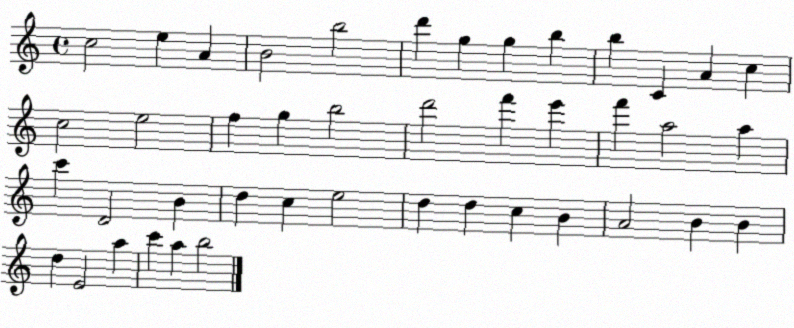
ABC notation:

X:1
T:
M:C
L:1/8
K:C
c4 e2 A2 | B4 b4 | d'2 g2 g2 b2 | b2 C2 A2 c2 |
c4 e4 | f2 g2 b4 | d'4 f'2 e'2 | f'2 a4 a2 |
c'2 D4 B2 | d2 c2 e4 | d2 d2 c2 B2 | A4 B2 B2 |
d2 E4 a2 | c'2 a2 b4 |]